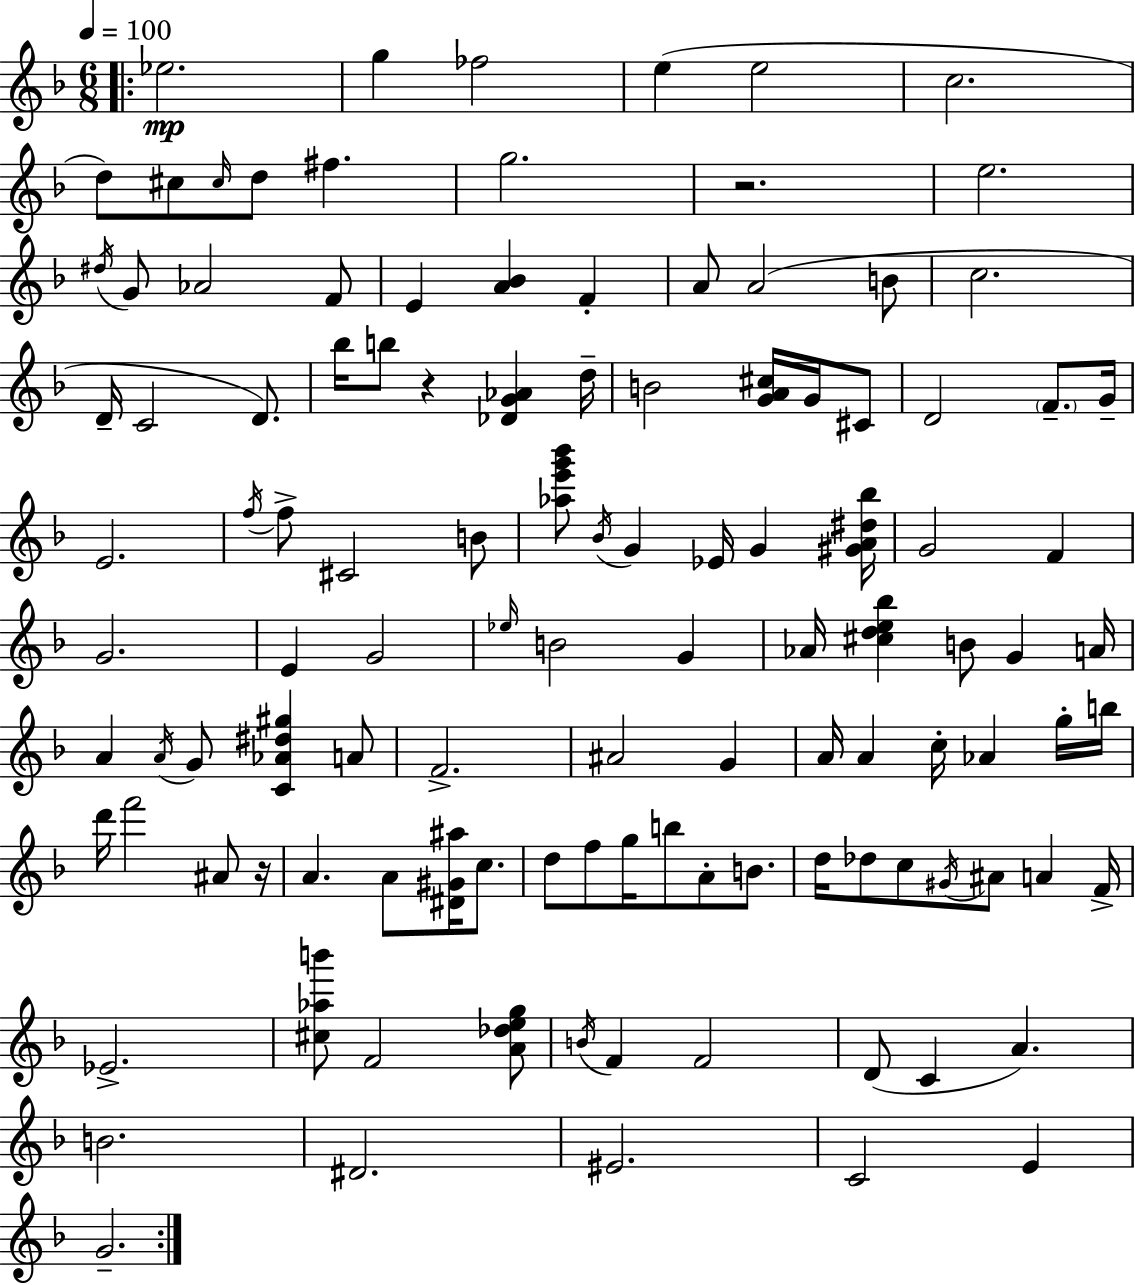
{
  \clef treble
  \numericTimeSignature
  \time 6/8
  \key f \major
  \tempo 4 = 100
  \repeat volta 2 { \bar ".|:" ees''2.\mp | g''4 fes''2 | e''4( e''2 | c''2. | \break d''8) cis''8 \grace { cis''16 } d''8 fis''4. | g''2. | r2. | e''2. | \break \acciaccatura { dis''16 } g'8 aes'2 f'8 | e'4 <a' bes'>4 f'4-. | a'8 a'2( b'8 | c''2. | \break d'16-- c'2 d'8.) | bes''16 b''8 r4 <des' g' aes'>4 d''16-- | b'2 <g' a' cis''>16 g'16 cis'8 | d'2 \parenthesize f'8.-- g'16-- | \break e'2. | \acciaccatura { f''16 } f''8-> cis'2 b'8 | <aes'' e''' g''' bes'''>8 \acciaccatura { bes'16 } g'4 ees'16 g'4 <gis' a' dis'' bes''>16 | g'2 f'4 | \break g'2. | e'4 g'2 | \grace { ees''16 } b'2 g'4 | aes'16 <cis'' d'' e'' bes''>4 b'8 g'4 a'16 | \break a'4 \acciaccatura { a'16 } g'8 <c' aes' dis'' gis''>4 a'8 | f'2.-> | ais'2 g'4 | a'16 a'4 c''16-. aes'4 g''16-. b''16 | \break d'''16 f'''2 ais'8 r16 | a'4. a'8 <dis' gis' ais''>16 c''8. | d''8 f''8 g''16 b''8 a'8-. b'8. | d''16 des''8 c''8 \acciaccatura { gis'16 } ais'8 a'4 f'16-> | \break ees'2.-> | <cis'' aes'' b'''>8 f'2 <a' des'' e'' g''>8 | \acciaccatura { b'16 } f'4 f'2 | d'8( c'4 a'4.) | \break b'2. | dis'2. | eis'2. | c'2 e'4 | \break g'2.-- | }
}